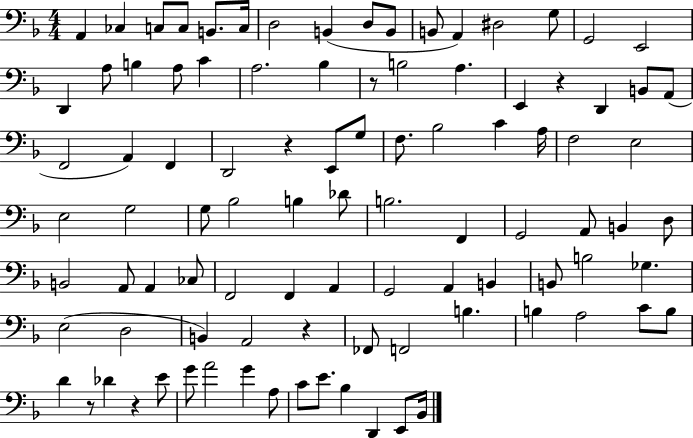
{
  \clef bass
  \numericTimeSignature
  \time 4/4
  \key f \major
  a,4 ces4 c8 c8 b,8. c16 | d2 b,4( d8 b,8 | b,8 a,4) dis2 g8 | g,2 e,2 | \break d,4 a8 b4 a8 c'4 | a2. bes4 | r8 b2 a4. | e,4 r4 d,4 b,8 a,8( | \break f,2 a,4) f,4 | d,2 r4 e,8 g8 | f8. bes2 c'4 a16 | f2 e2 | \break e2 g2 | g8 bes2 b4 des'8 | b2. f,4 | g,2 a,8 b,4 d8 | \break b,2 a,8 a,4 ces8 | f,2 f,4 a,4 | g,2 a,4 b,4 | b,8 b2 ges4. | \break e2( d2 | b,4) a,2 r4 | fes,8 f,2 b4. | b4 a2 c'8 b8 | \break d'4 r8 des'4 r4 e'8 | g'8 a'2 g'4 a8 | c'8 e'8. bes4 d,4 e,8 bes,16 | \bar "|."
}